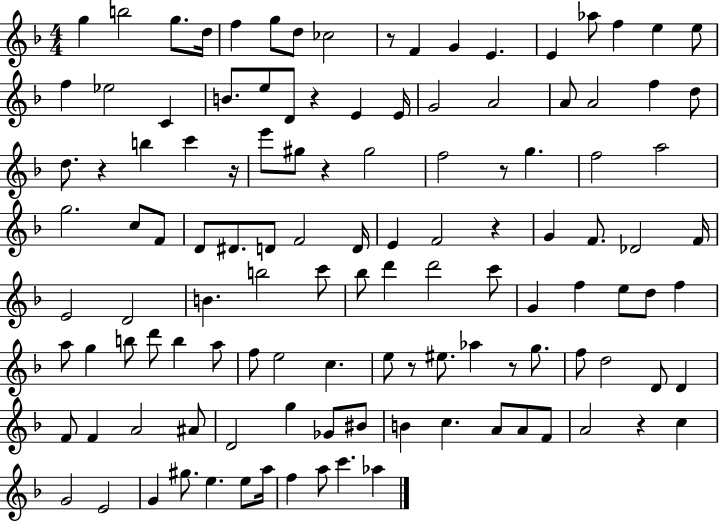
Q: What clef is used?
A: treble